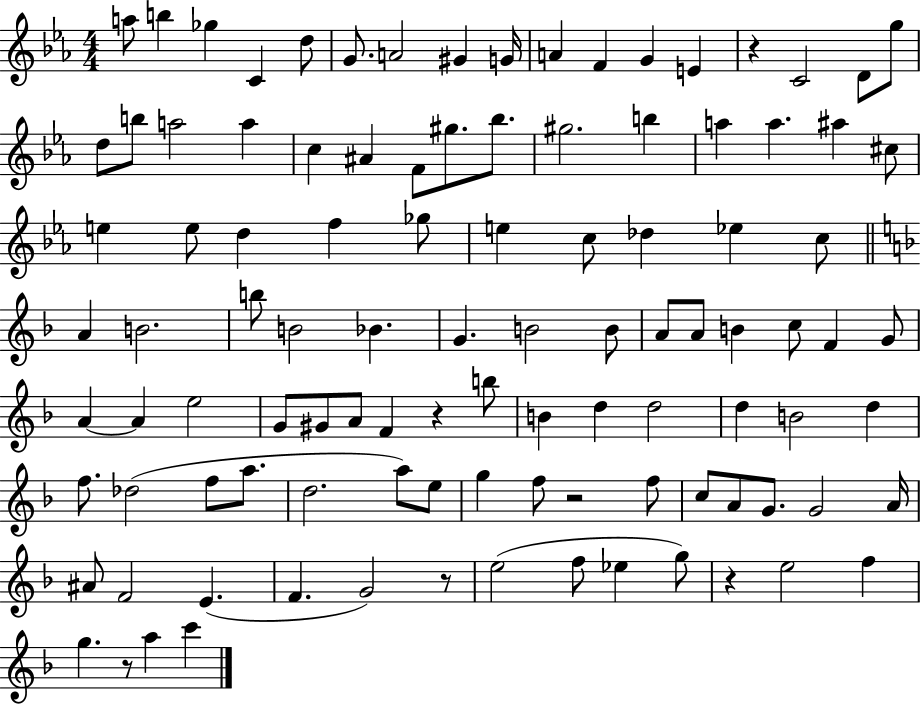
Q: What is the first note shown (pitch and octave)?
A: A5